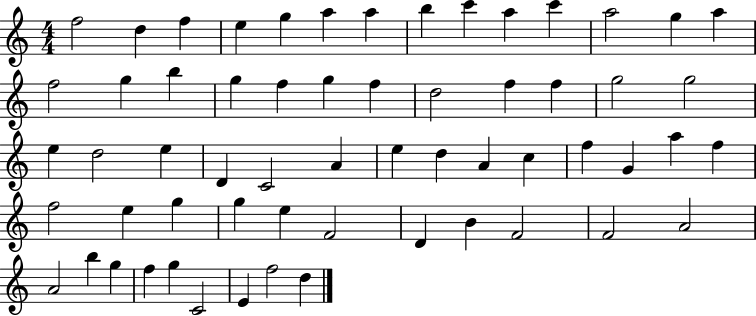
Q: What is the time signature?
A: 4/4